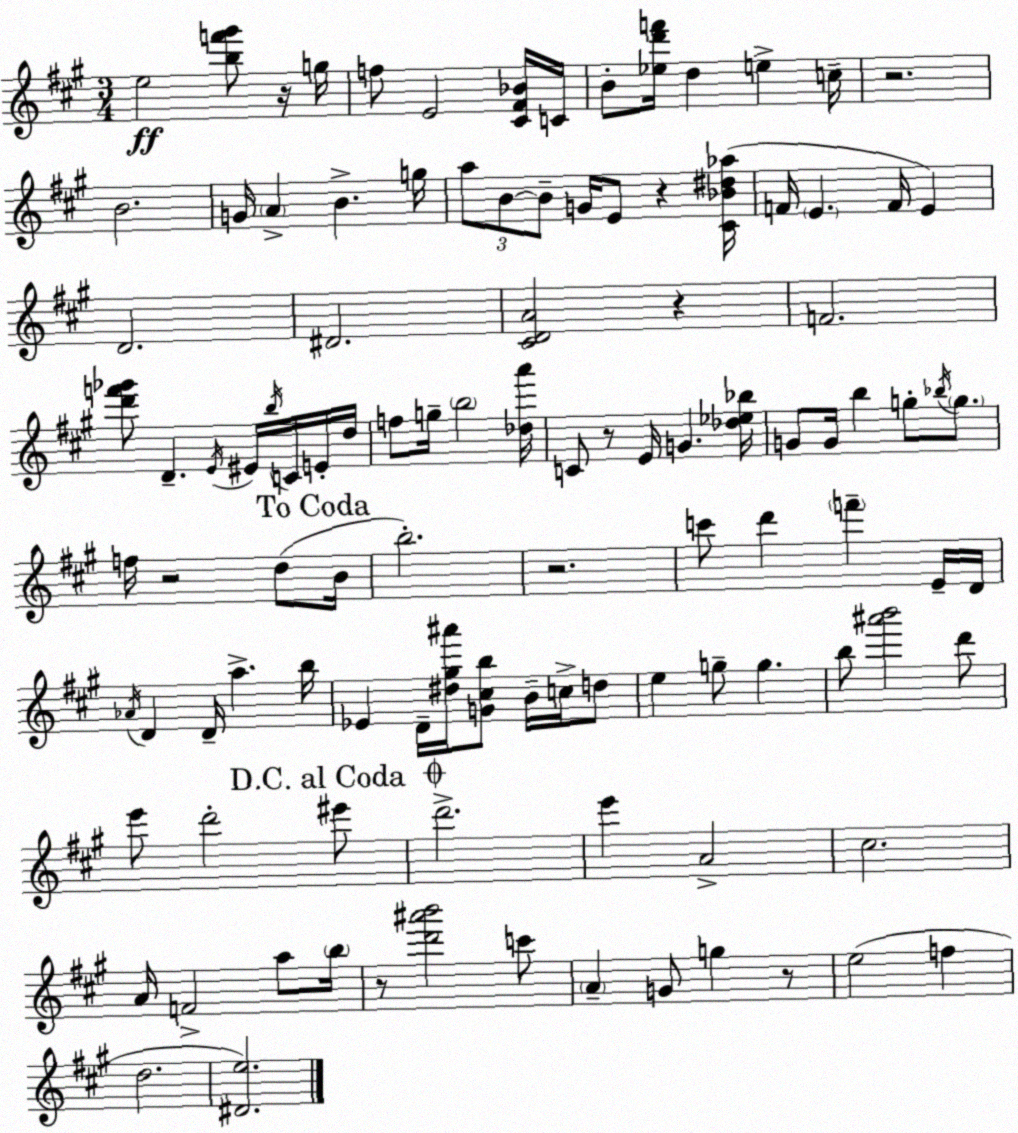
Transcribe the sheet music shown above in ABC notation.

X:1
T:
M:3/4
L:1/8
K:A
!ff!e4 [b=f'g'] z/2 =g/2 | =f E4 [C^F_B]/2 =C/2 | .B [_ed'=f']/2 d2 !accent!=e2 !tenuto!=c/2 | z6 |
B6 | =G/2 !accent!A2 !accent!B3 =g/2 | (3a B- !tenuto!B =G/2 E z2 ([C_B^d_a]/2 | =F/2 E3 =F/2 E2) |
D6 | ^D6 | [CDA]4 z2 | =F6 |
[d'=f'_g'] !tenuto!D3 {/E/2} ^E/2 {/b/2} =C/2 .=E/2 d/2 | =f !tenuto!=g/2 b4 [_da']/2 | =C z E/2 =G3 [_d_e_b]/2 | =G =G/2 b2 .=g {/_b/2} =g3/2 |
=f/2 z4 (d B/2 "^To Coda"| .b6) | z6 | =c' d'2 !tenuto!=f'2 !tenuto!E/2 D/2 |
{/_A/2} D2 !tenuto!D/2 !accent!=a3 b/2 | _E2 !tenuto!D/2 [^dg^a']/2 [=Gcb] !tenuto!B/2 !accent!=c/2 =d | e2 !tenuto!=g =g3 | b [^a'b']4 d' |
e' .d'4 ^e' "^D.C. al Coda"| !coda!!accent!d'6 | e'2 !accent!A4 | c6 |
A/2 !accent!=F4 a b/2 | z [d'^a'b']4 =c' | !tenuto!A2 =G =g2 z | (e4 =f2 |
d6 | [^De]6) |]